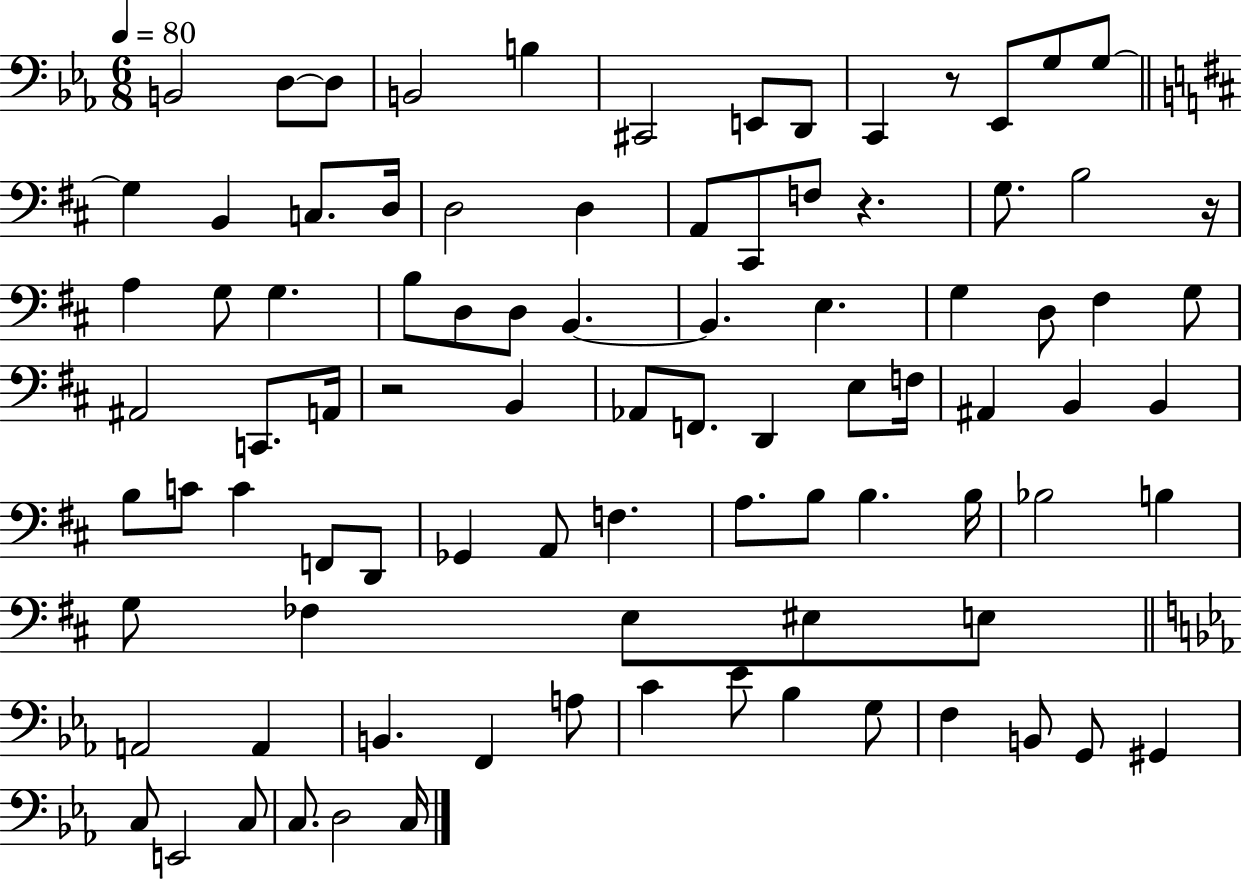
{
  \clef bass
  \numericTimeSignature
  \time 6/8
  \key ees \major
  \tempo 4 = 80
  b,2 d8~ d8 | b,2 b4 | cis,2 e,8 d,8 | c,4 r8 ees,8 g8 g8~ | \break \bar "||" \break \key b \minor g4 b,4 c8. d16 | d2 d4 | a,8 cis,8 f8 r4. | g8. b2 r16 | \break a4 g8 g4. | b8 d8 d8 b,4.~ | b,4. e4. | g4 d8 fis4 g8 | \break ais,2 c,8. a,16 | r2 b,4 | aes,8 f,8. d,4 e8 f16 | ais,4 b,4 b,4 | \break b8 c'8 c'4 f,8 d,8 | ges,4 a,8 f4. | a8. b8 b4. b16 | bes2 b4 | \break g8 fes4 e8 eis8 e8 | \bar "||" \break \key c \minor a,2 a,4 | b,4. f,4 a8 | c'4 ees'8 bes4 g8 | f4 b,8 g,8 gis,4 | \break c8 e,2 c8 | c8. d2 c16 | \bar "|."
}